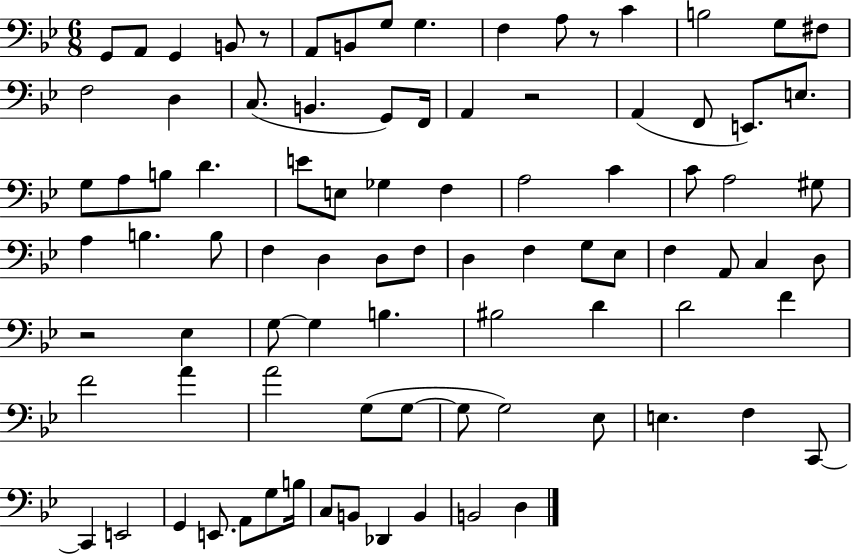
G2/e A2/e G2/q B2/e R/e A2/e B2/e G3/e G3/q. F3/q A3/e R/e C4/q B3/h G3/e F#3/e F3/h D3/q C3/e. B2/q. G2/e F2/s A2/q R/h A2/q F2/e E2/e. E3/e. G3/e A3/e B3/e D4/q. E4/e E3/e Gb3/q F3/q A3/h C4/q C4/e A3/h G#3/e A3/q B3/q. B3/e F3/q D3/q D3/e F3/e D3/q F3/q G3/e Eb3/e F3/q A2/e C3/q D3/e R/h Eb3/q G3/e G3/q B3/q. B#3/h D4/q D4/h F4/q F4/h A4/q A4/h G3/e G3/e G3/e G3/h Eb3/e E3/q. F3/q C2/e C2/q E2/h G2/q E2/e. A2/e G3/e B3/s C3/e B2/e Db2/q B2/q B2/h D3/q